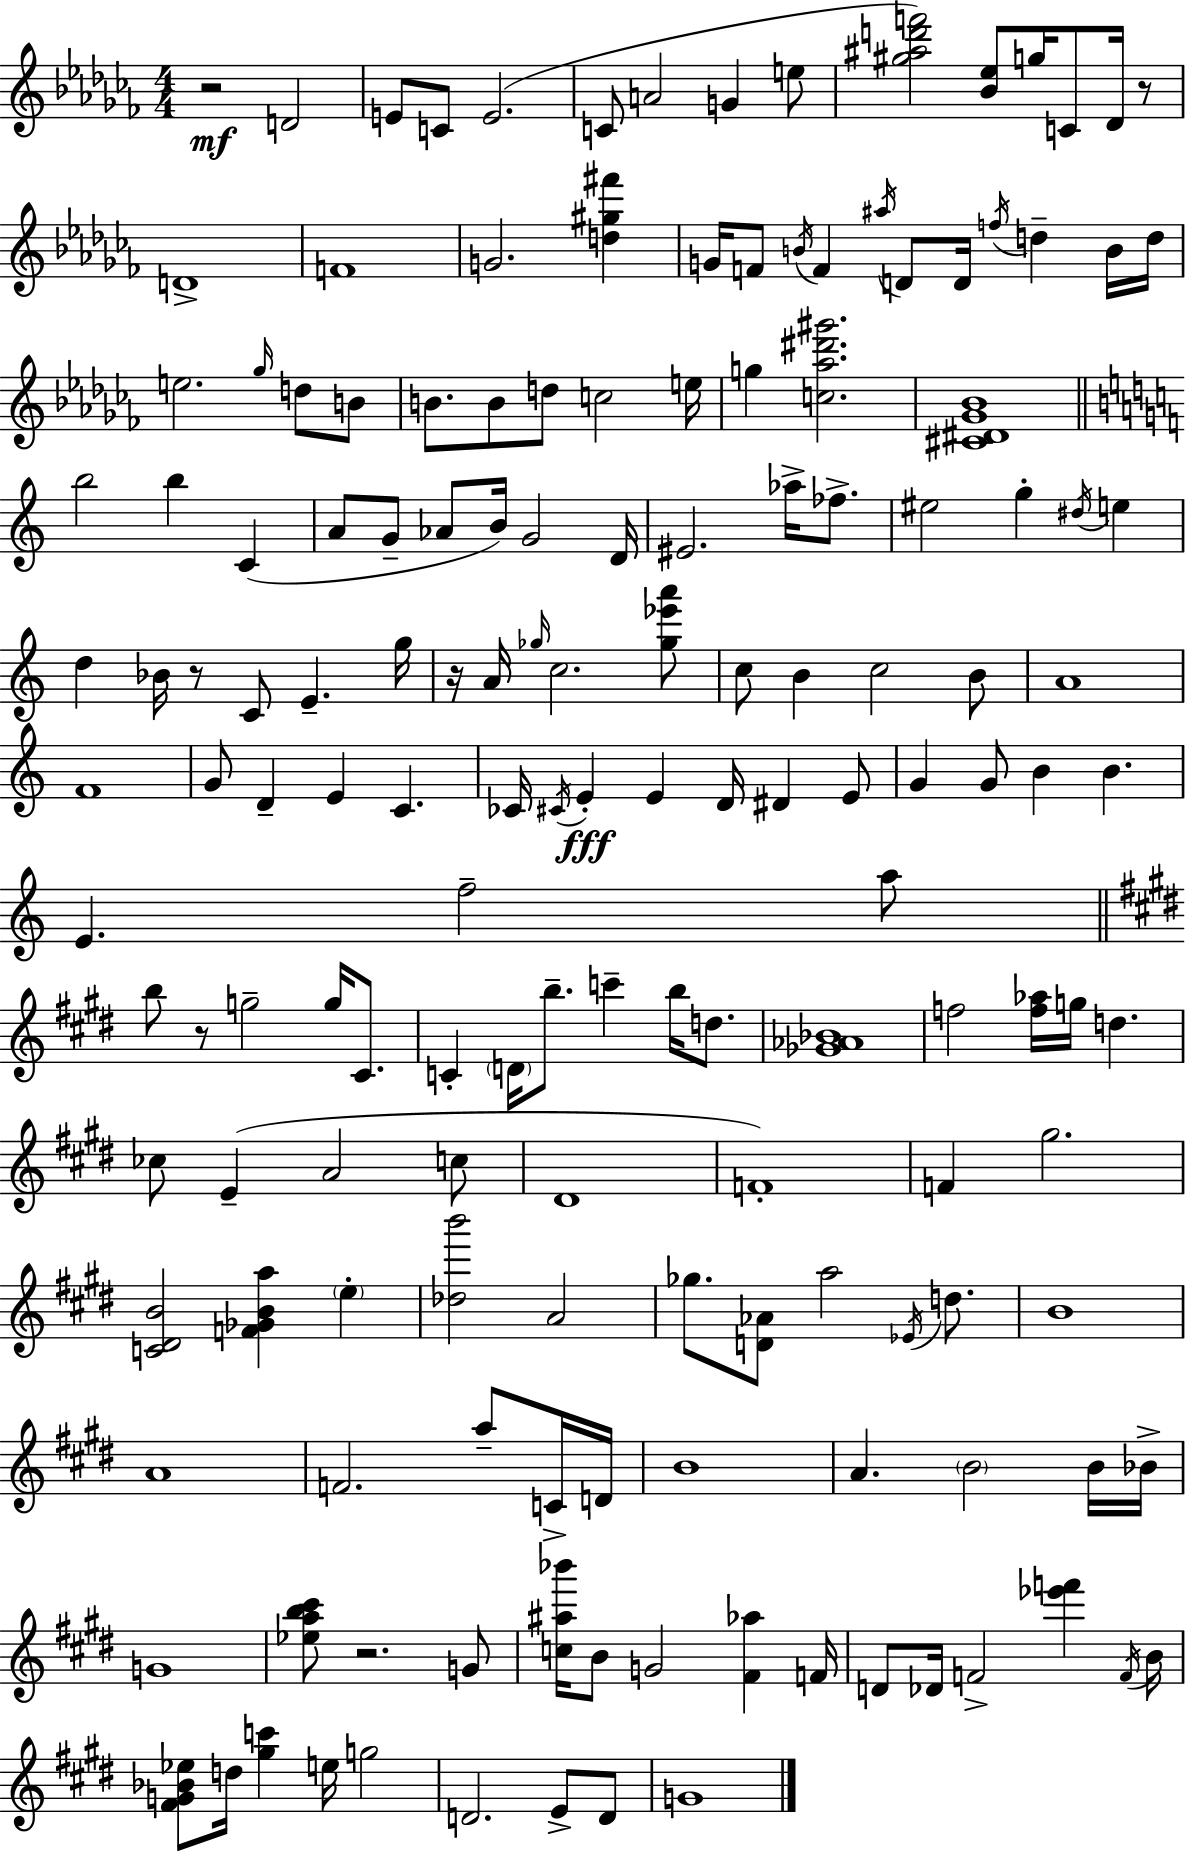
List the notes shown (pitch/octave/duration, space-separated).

R/h D4/h E4/e C4/e E4/h. C4/e A4/h G4/q E5/e [G#5,A#5,D6,F6]/h [Bb4,Eb5]/e G5/s C4/e Db4/s R/e D4/w F4/w G4/h. [D5,G#5,F#6]/q G4/s F4/e {B4/s} F4/q {A#5/s} D4/e D4/s {F5/s} D5/q B4/s D5/s E5/h. {Gb5/s} D5/e B4/e B4/e. B4/e D5/e C5/h E5/s G5/q [C5,Ab5,D#6,G#6]/h. [C#4,D#4,Gb4,Bb4]/w B5/h B5/q C4/q A4/e G4/e Ab4/e B4/s G4/h D4/s E#4/h. Ab5/s Fb5/e. E#5/h G5/q {D#5/s} E5/q D5/q Bb4/s R/e C4/e E4/q. G5/s R/s A4/s {Gb5/s} C5/h. [Gb5,Eb6,A6]/e C5/e B4/q C5/h B4/e A4/w F4/w G4/e D4/q E4/q C4/q. Cb4/s {C#4/s} E4/q E4/q D4/s D#4/q E4/e G4/q G4/e B4/q B4/q. E4/q. F5/h A5/e B5/e R/e G5/h G5/s C#4/e. C4/q D4/s B5/e. C6/q B5/s D5/e. [Gb4,Ab4,Bb4]/w F5/h [F5,Ab5]/s G5/s D5/q. Cb5/e E4/q A4/h C5/e D#4/w F4/w F4/q G#5/h. [C4,D#4,B4]/h [F4,Gb4,B4,A5]/q E5/q [Db5,B6]/h A4/h Gb5/e. [D4,Ab4]/e A5/h {Eb4/s} D5/e. B4/w A4/w F4/h. A5/e C4/s D4/s B4/w A4/q. B4/h B4/s Bb4/s G4/w [Eb5,A5,B5,C#6]/e R/h. G4/e [C5,A#5,Bb6]/s B4/e G4/h [F#4,Ab5]/q F4/s D4/e Db4/s F4/h [Eb6,F6]/q {F4/s} B4/s [F#4,G4,Bb4,Eb5]/e D5/s [G#5,C6]/q E5/s G5/h D4/h. E4/e D4/e G4/w